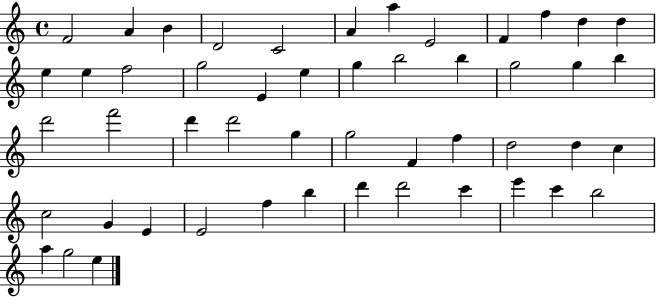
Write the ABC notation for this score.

X:1
T:
M:C
L:1/8
K:C
F4 A2 B2 | D4 C4 | A2 a2 E4 | F2 f2 d2 d2 |
e2 e2 f4 | g4 E2 e2 | g2 b4 b2 | g4 g2 b2 |
d'4 f'4 | d'2 d'4 g2 | g4 F2 f2 | d4 d2 c2 |
c4 G2 E2 | E4 f2 b2 | d'2 d'4 c'2 | e'2 c'2 b4 |
a2 g4 e2 |]